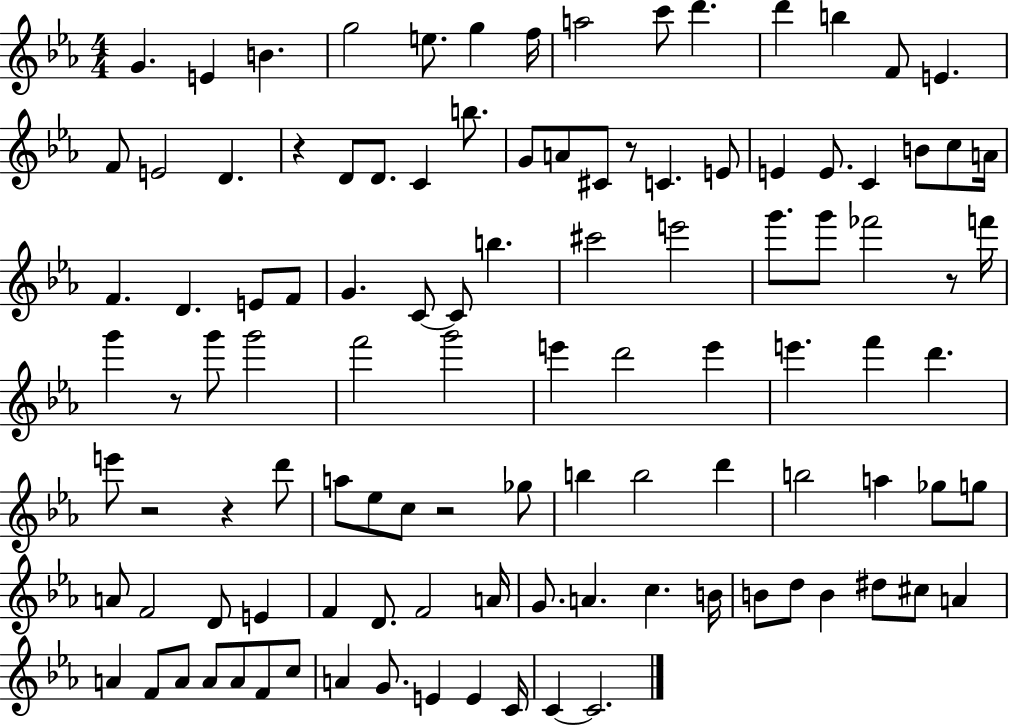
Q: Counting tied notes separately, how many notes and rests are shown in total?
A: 109